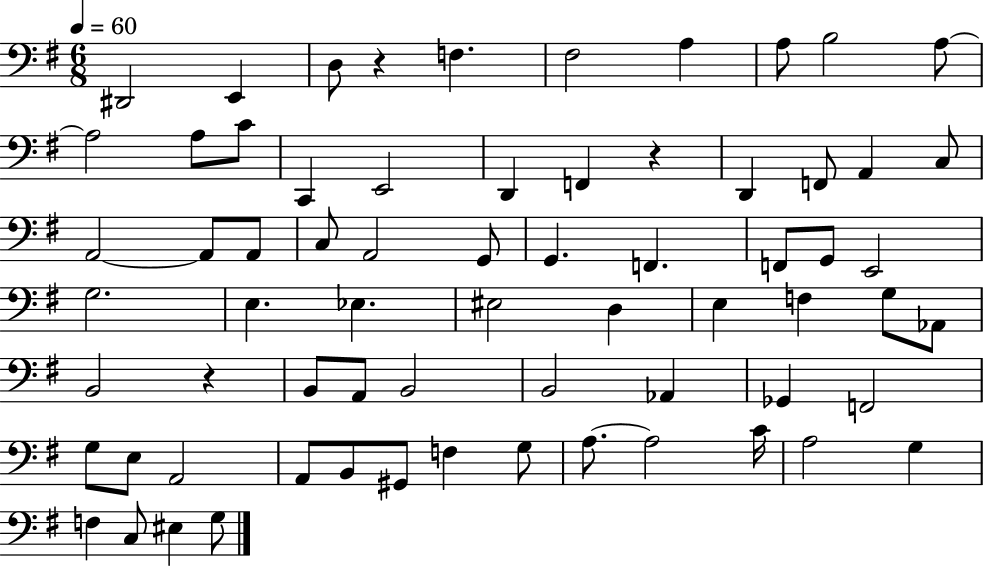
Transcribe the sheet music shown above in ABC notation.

X:1
T:
M:6/8
L:1/8
Q:1/4=60
K:G clef=bass
^D,,4 E,,2 | D, z2 =F,3 | F,4 A,2 | A, B,4 A,- |
A,4 A, C | C,,2 E,,4 | D,,2 =F,,2 z2 | D,,2 =F,, A,,2 C, |
A,,4- A,, A,, | C, A,,4 G,, | G,,3 =F,,3 | =F,, G,, E,,4 |
G,6 | E,3 _E,3 | ^E,4 D,2 | E,2 =F,2 G, _A,, |
B,,4 z2 | B,, A,, B,,4 | B,,4 _A,,2 | _G,,2 =F,,4 |
G, E, A,,4 | A,, B,, ^G,, =F,2 =G, | A,3/2- A,4 C/2 | A,4 G,2 |
=F,2 C, ^E,2 G, |]